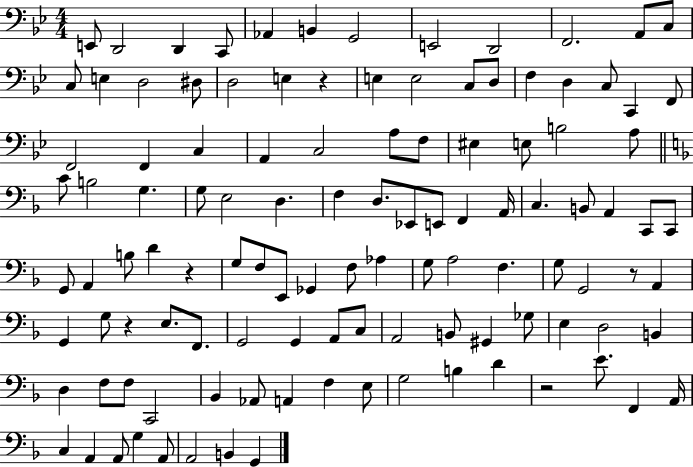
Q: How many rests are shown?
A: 5